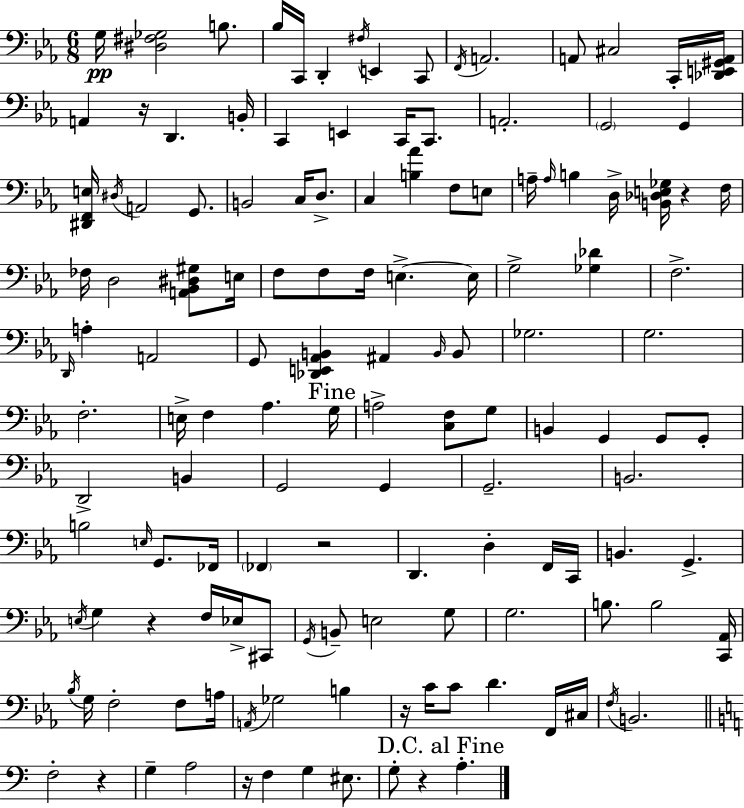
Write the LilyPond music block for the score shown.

{
  \clef bass
  \numericTimeSignature
  \time 6/8
  \key ees \major
  g16\pp <dis fis ges>2 b8. | bes16 c,16 d,4-. \acciaccatura { fis16 } e,4 c,8 | \acciaccatura { f,16 } a,2. | a,8 cis2 c,16-. <des, e, gis, a,>16 | \break a,4 r16 d,4. b,16-. | c,4 e,4 c,16 c,8. | a,2.-. | \parenthesize g,2 g,4 | \break <dis, f, e>16 \acciaccatura { dis16 } a,2 g,8. | b,2 c16 d8.-> | c4 <b aes'>4 f8 e8 | a16-- \grace { a16 } b4 d16-> <b, des e ges>16 r4 f16 | \break fes16 d2 <a, bes, dis gis>8 e16 | f8 f8 f16 e4.->~ e16 | g2-> <ges des'>4 | f2.-> | \break \grace { d,16 } a4-. a,2 | g,8 <des, e, aes, b,>4 ais,4 \grace { b,16 } b,8 | ges2. | g2. | \break f2.-. | e16-> f4 aes4. g16 | \once \override Score.RehearsalMark.break-visibility = #begin-of-line-invisible \once \override Score.RehearsalMark.self-alignment-X = #RIGHT \mark "Fine" a2-> <c f>8 g8 | b,4 g,4 g,8 g,8-. | \break d,2-> b,4 | g,2 g,4 | g,2.-- | b,2. | \break b2 \grace { e16 } g,8. fes,16 | \parenthesize fes,4 r2 | d,4. d4-. f,16 c,16 | b,4. g,4.-> | \break \acciaccatura { e16 } g4 r4 f16 ees16-> cis,8 | \acciaccatura { g,16 } b,8-- e2 g8 | g2. | b8. b2 <c, aes,>16 | \break \acciaccatura { bes16 } g16 f2-. f8 a16 | \acciaccatura { a,16 } ges2 b4 | r16 c'16 c'8 d'4. f,16 cis16 | \acciaccatura { f16 } b,2. | \break \bar "||" \break \key c \major f2-. r4 | g4-- a2 | r16 f4 g4 eis8. | g8-. r4 a4.-. | \break \once \override Score.RehearsalMark.break-visibility = #begin-of-line-invisible \once \override Score.RehearsalMark.self-alignment-X = #RIGHT \mark "D.C. al Fine" \bar "|."
}